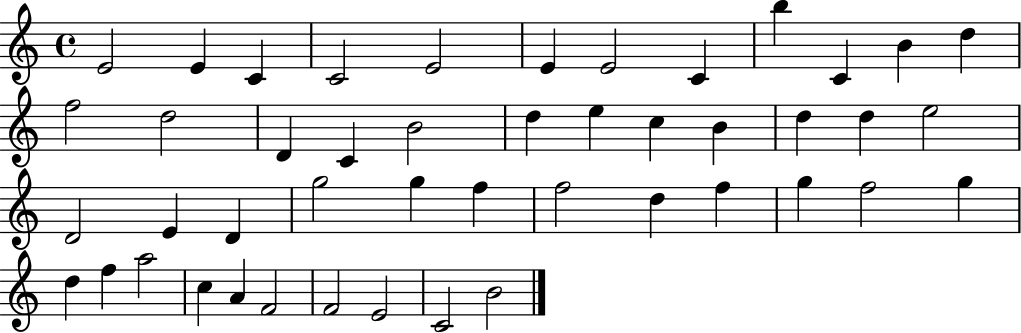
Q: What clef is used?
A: treble